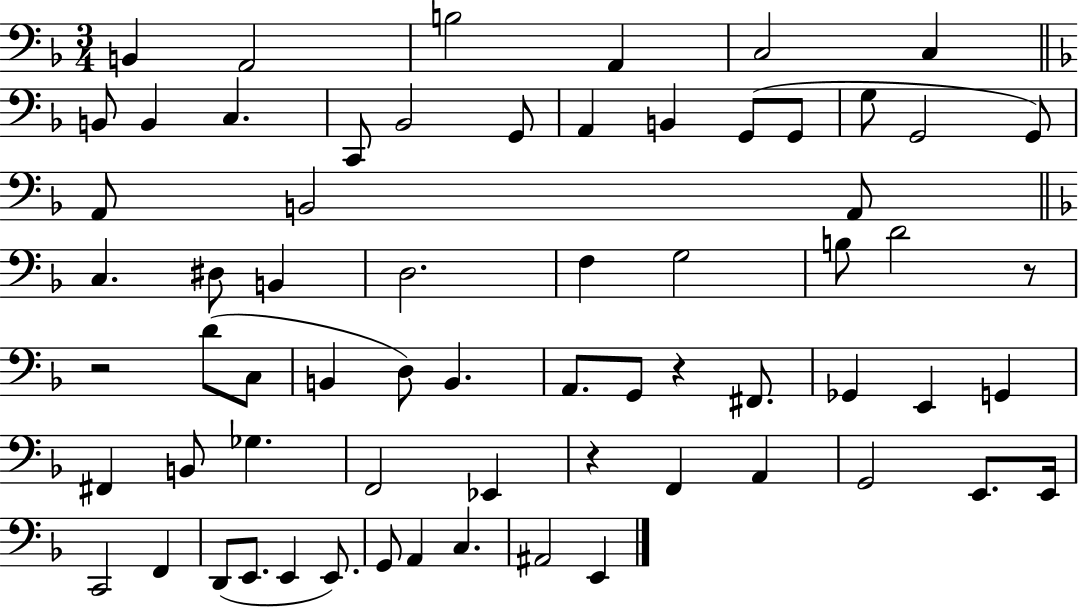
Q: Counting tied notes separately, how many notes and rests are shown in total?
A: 66